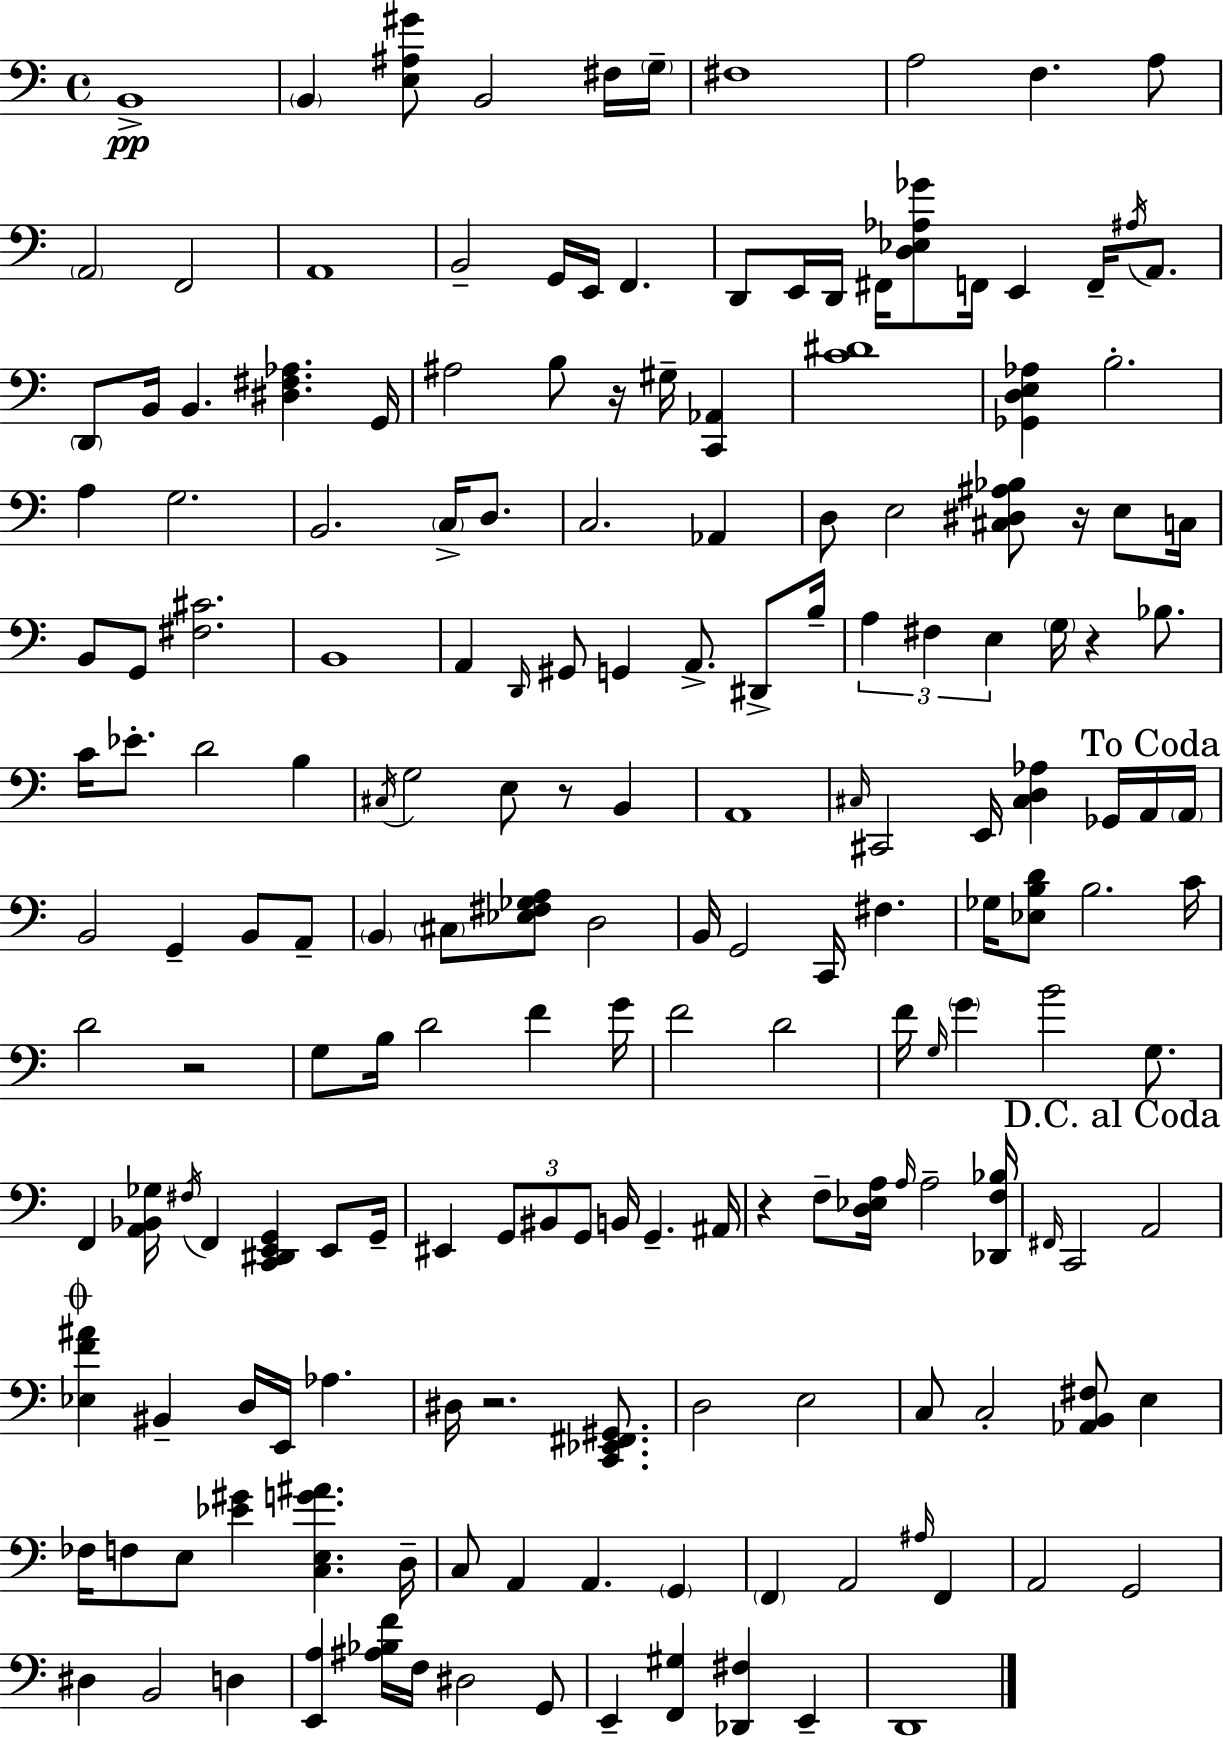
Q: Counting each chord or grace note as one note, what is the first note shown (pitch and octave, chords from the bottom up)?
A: B2